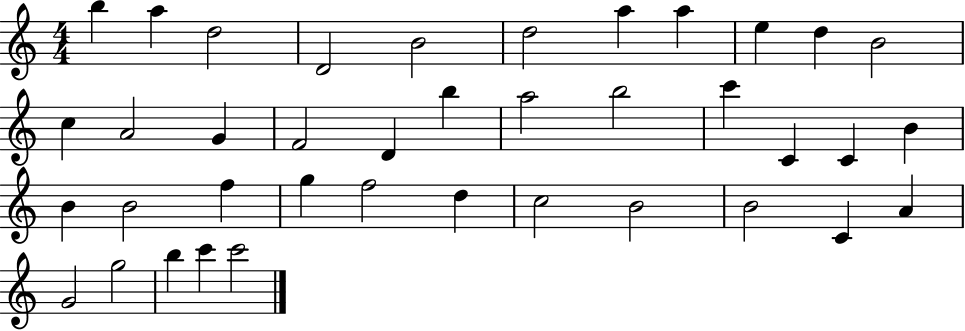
X:1
T:
M:4/4
L:1/8
K:C
b2 a2 d4 | D4 B4 | d4 a2 a2 | e2 d2 B4 |
c2 A4 G2 | F4 D2 b2 | a4 b4 | c'2 C2 C2 B2 |
B2 B4 f2 | g2 f4 d2 | c4 B4 | B4 C2 A2 |
G4 g4 | b2 c'2 c'4 |]